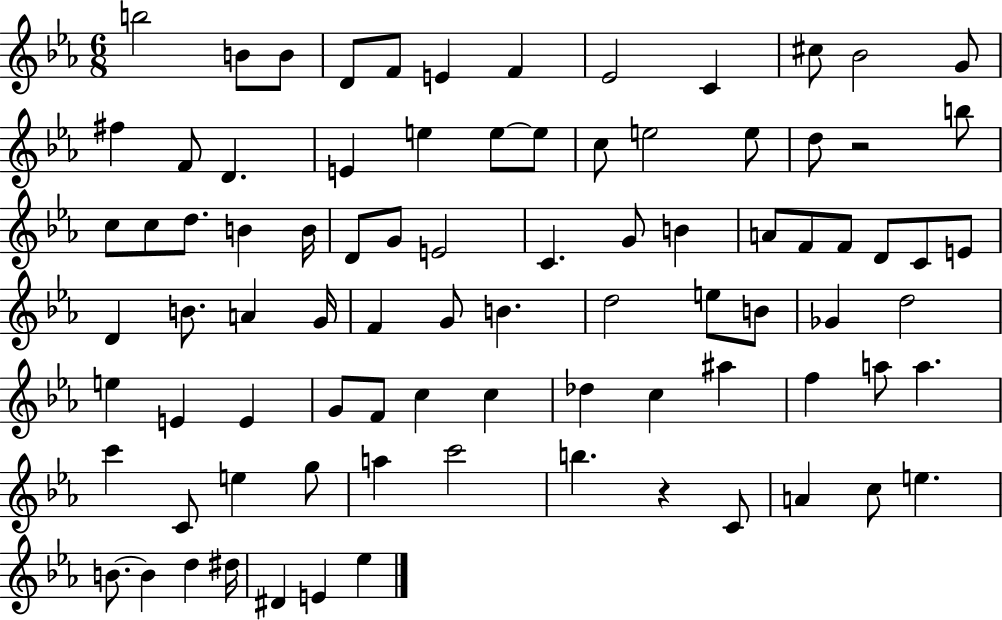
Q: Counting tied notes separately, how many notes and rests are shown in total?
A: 86